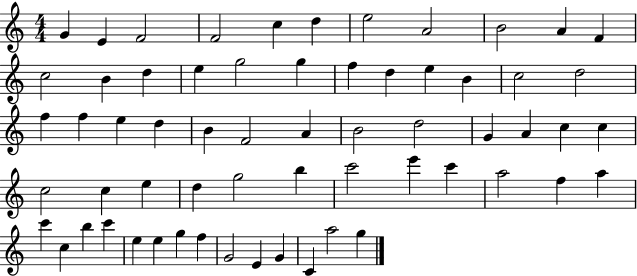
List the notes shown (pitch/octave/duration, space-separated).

G4/q E4/q F4/h F4/h C5/q D5/q E5/h A4/h B4/h A4/q F4/q C5/h B4/q D5/q E5/q G5/h G5/q F5/q D5/q E5/q B4/q C5/h D5/h F5/q F5/q E5/q D5/q B4/q F4/h A4/q B4/h D5/h G4/q A4/q C5/q C5/q C5/h C5/q E5/q D5/q G5/h B5/q C6/h E6/q C6/q A5/h F5/q A5/q C6/q C5/q B5/q C6/q E5/q E5/q G5/q F5/q G4/h E4/q G4/q C4/q A5/h G5/q